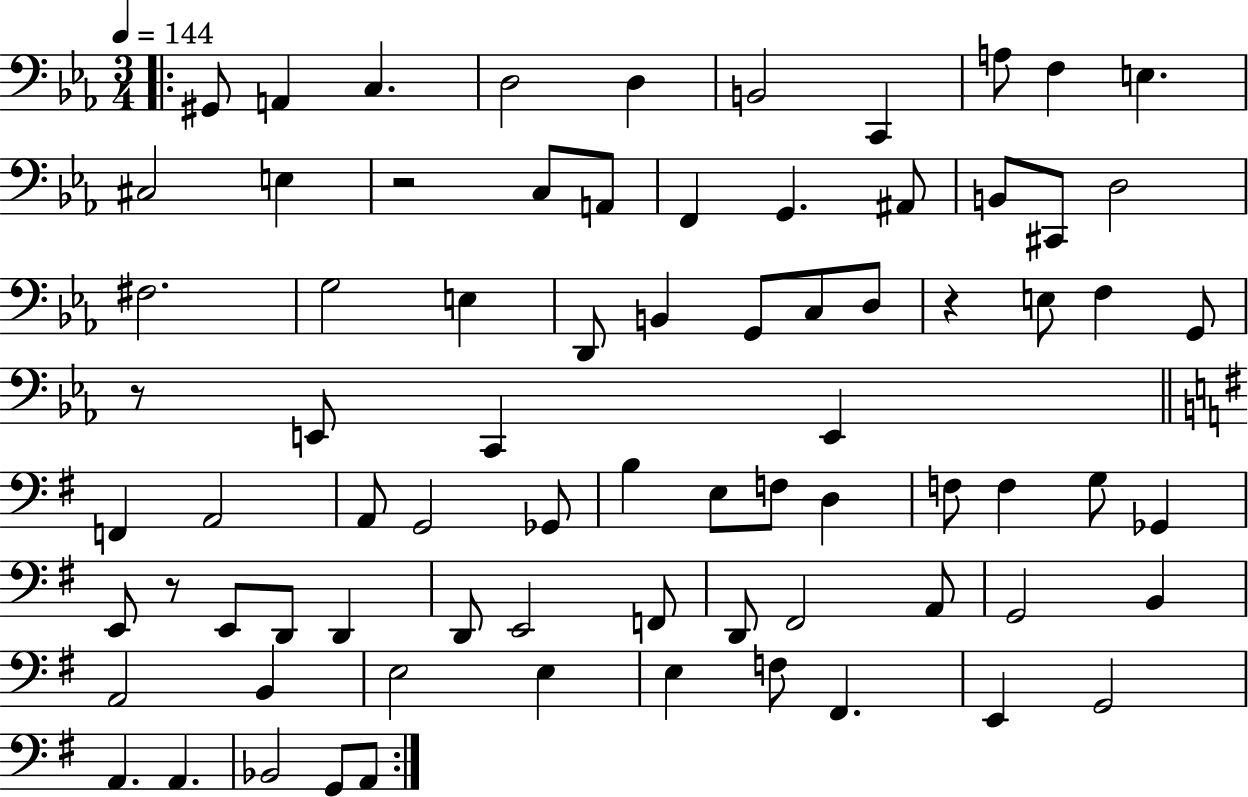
X:1
T:
M:3/4
L:1/8
Q:1/4=144
K:Eb clef=bass
|: ^G,, =A,,2 C,3 | D,4 D,2 | =B,,4 C,,2 | =A, F,2 =E,3 |
^C,4 =E,2 | z4 C, =A,, | F,,2 G,,3 ^A,, | =B,, ^C,, D,4 |
^F,6 | G,4 =E,2 | D,, =B,,2 G,, C, D, | z2 =E, F,2 G,, |
z =E,, C,,2 =E,,2 ||
K:G clef=bass
=F,,2 A,,4 | A,, G,,4 _G,, | B,2 E, =F, D,2 | =F, =F,2 G, _G,,2 |
E,, z E,, D,, D,,2 | D,, E,,4 =F,, | D,, F,,4 A,, | G,,4 B,,2 |
A,,4 B,,2 | E,4 E,2 | E,2 =F, ^F,,3 | E,,2 G,,4 |
A,,3 A,,3 | _B,,4 G,, A,, :|